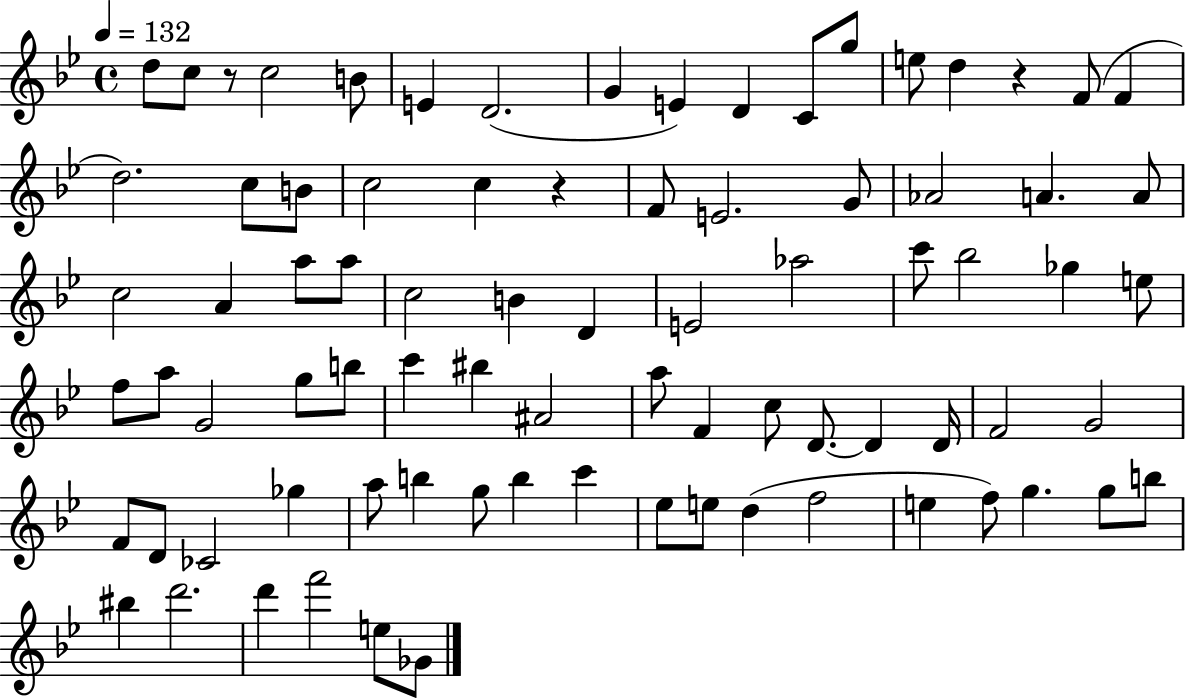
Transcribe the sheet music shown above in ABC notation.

X:1
T:
M:C
L:1/8
Q:1/4=132
K:Bb
d c z c4 =B | =E2 (D6 | G2 =E2) D2 C g | =e d2 z2 (F F2 |
d6) c =B | c4 c2 z2 | F =E6 G | _A4 =A3 =A |
c4 A2 a a | c4 =B2 D2 | =E4 _a4 | c' b4 _g2 =e |
f a G4 g =b | c'2 ^b2 ^A4 | a F2 c D3/2- D2 D/2 | F4 G4 |
F D _C4 _g2 | a =b2 g =b2 c'2 | e =e (d2 f4 | =e2 f) g3 g =b |
^b2 d'6 | d'2 f'4 =e _G |]